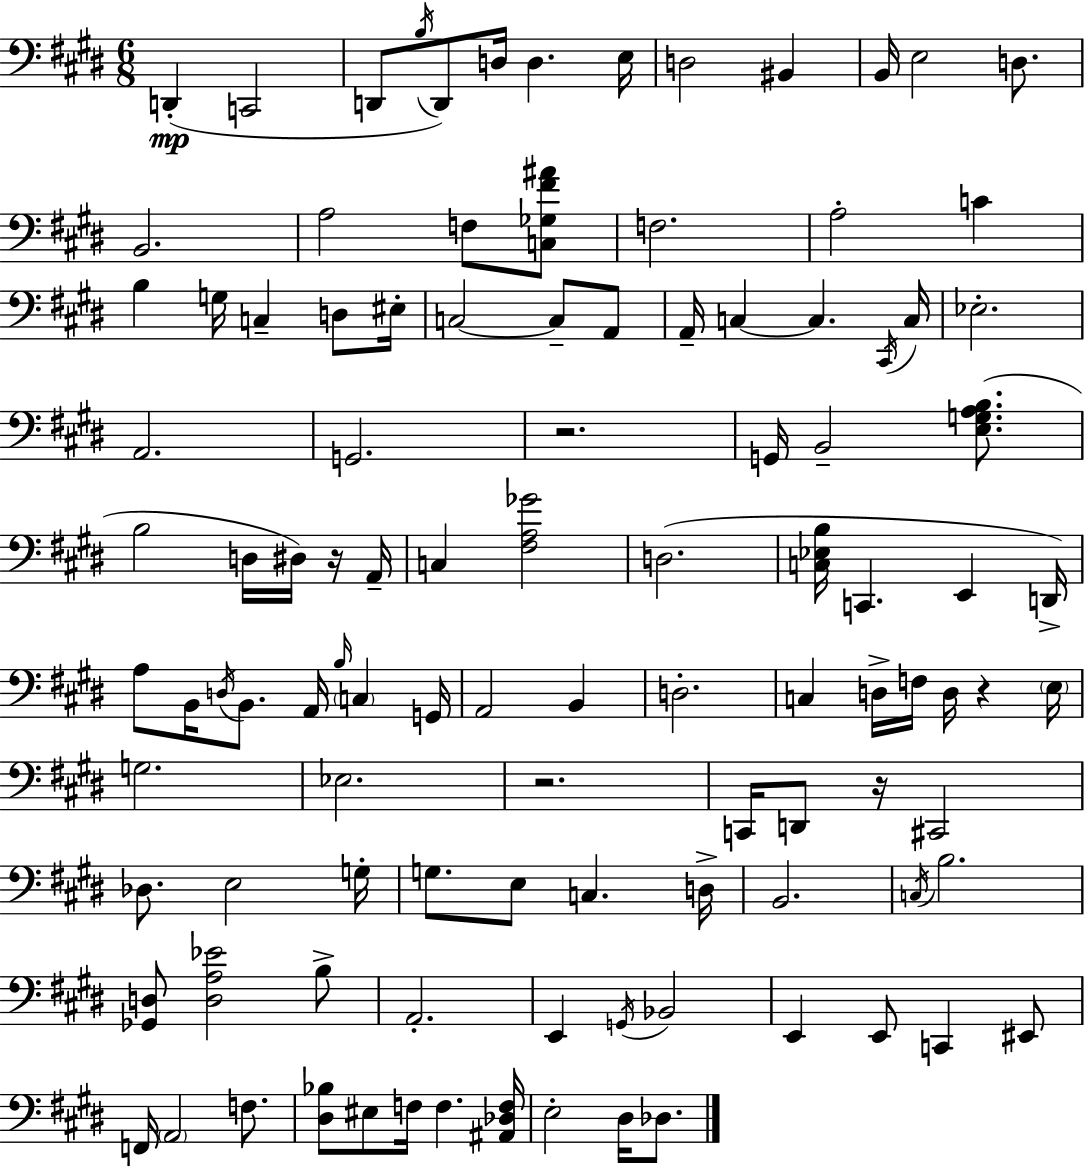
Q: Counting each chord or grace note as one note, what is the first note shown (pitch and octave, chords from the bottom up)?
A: D2